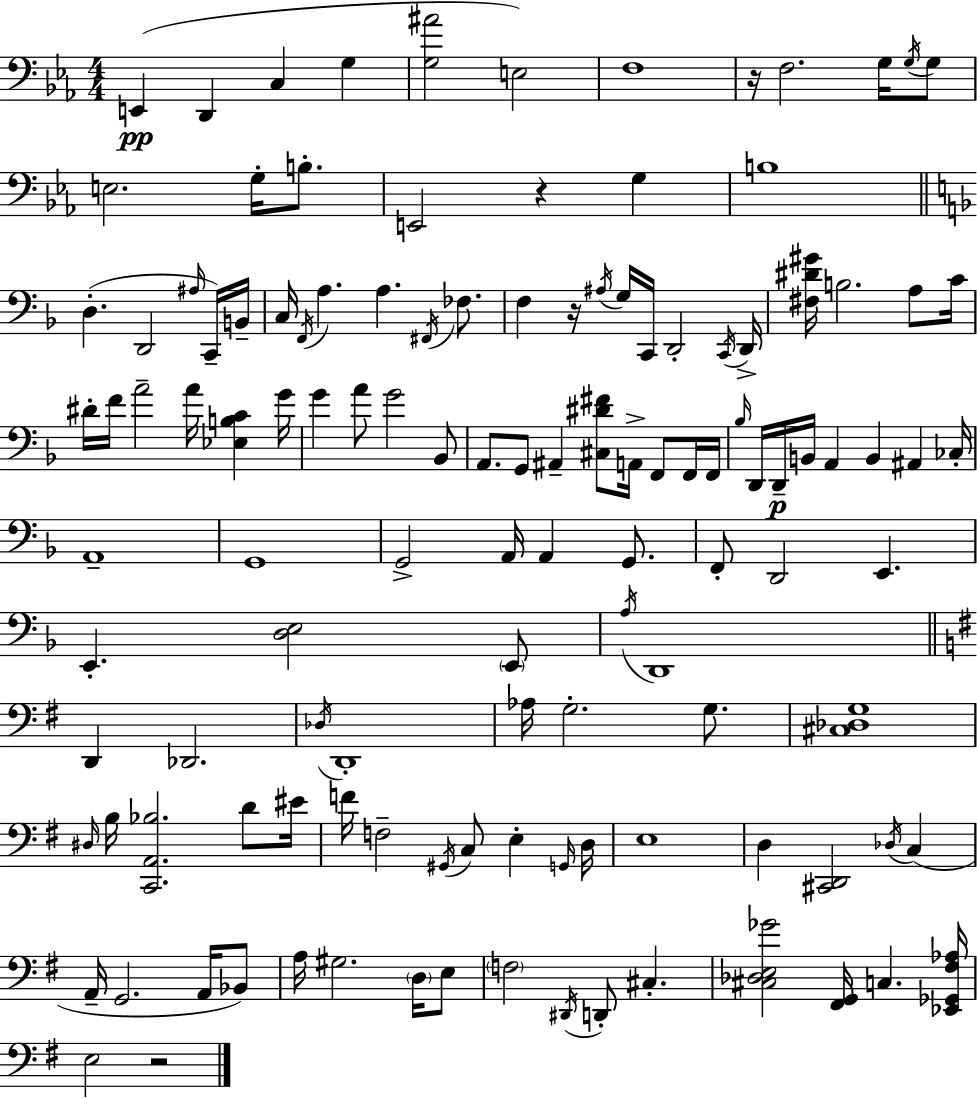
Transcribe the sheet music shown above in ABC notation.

X:1
T:
M:4/4
L:1/8
K:Eb clef=bass
(!pp!=E,,2 D,,2 C,2 G,2 | [G,^A]4 =E,4) | F,8 | z/2 F,6 G,/2 {/G,/2} G, |
=E,6 .G,/2 .=B,3/2 | =E,,4 z2 G,2 | =B,8 ||
K:Dm clef=bass
(.D,3 D,,4 {^A,/2} !tenuto!C,,/2) !tenuto!=B,,/2 | C,/2 {/F,,/2} A,3 A,3 {/^F,,/2} _F,3/2 | F,2 z/2 {/^A,/2} G,/2 C,,/2 .D,,4 {/C,,/2} !accent!D,,/2 | [^F,^D^G]/2 =B,6 A, C/2 |
.^D/2 F/2 !tenuto!A4 A/2 [_E,=B,C]2 G/2 | G2 A G4 B,, | A,,3/2 G,, !tenuto!^A,,2 [^C,^D^F] !accent!=A,,/2 =F,, =F,,/2 =F,,/2 | {B,/2} D,,/2 !p!!tenuto!D,,/2 =B,,/2 A,,2 =B,,2 ^A,,2 ._C,/2 |
!tenuto!A,,8 | G,,8 | !accent!G,,4 A,,/2 A,,2 G,,3/2 | .F,, D,,4 E,,3 |
.E,,3 [D,E,]4 E,, | {/A,/2} D,,8 ||
K:G clef=bass
D,,2 _D,,6 | {/_D,/2} .=D,,8 | _A,/2 .G,6 G,3/2 | [^C,_D,G,]8 |
{^D,/2} B,/2 [C,,A,,_B,]6 =D ^E/2 | =F/2 !tenuto!=F,4 {/^G,,/2} C, .E,2 {=G,,/2} D,/2 | E,8 | D,2 [^C,,D,,]4 {/_D,/2} (=C,2 |
!tenuto!A,,/2 G,,6 A,,/2 _B,,) | A,/2 ^G,6 D,/2 E, | =F,4 {/^D,,/2} .=D,, .^C,3 | [^C,_D,E,_G]4 [F,,=G,,]/2 =C,3 [_E,,_G,,F,_A,]/2 |
E,4 z4 |]